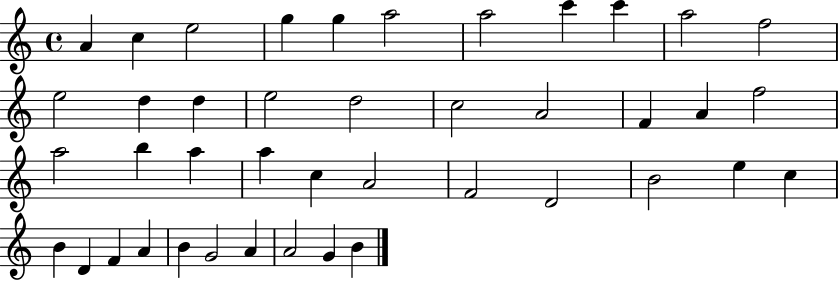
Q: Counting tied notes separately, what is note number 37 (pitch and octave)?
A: B4